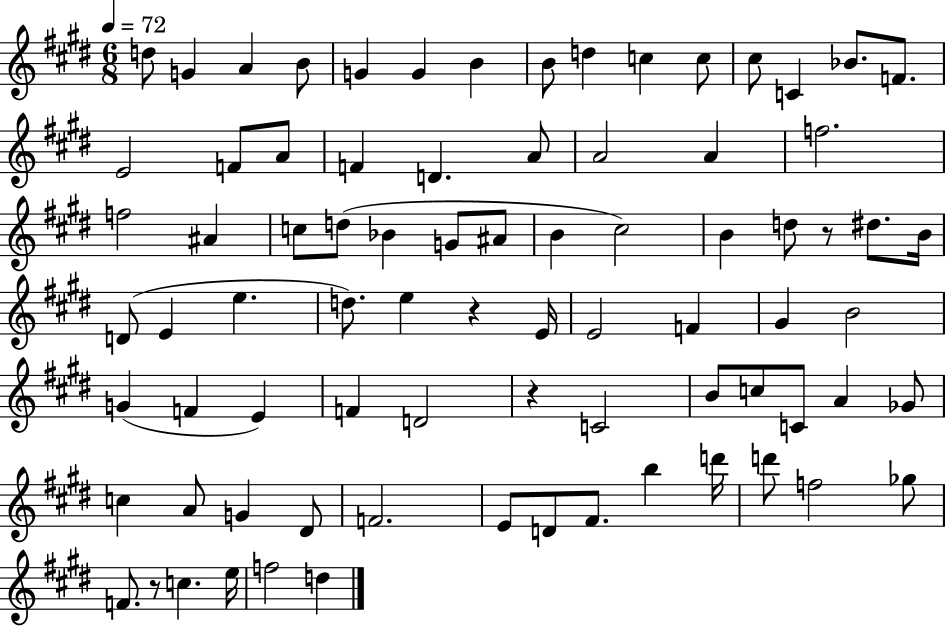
{
  \clef treble
  \numericTimeSignature
  \time 6/8
  \key e \major
  \tempo 4 = 72
  d''8 g'4 a'4 b'8 | g'4 g'4 b'4 | b'8 d''4 c''4 c''8 | cis''8 c'4 bes'8. f'8. | \break e'2 f'8 a'8 | f'4 d'4. a'8 | a'2 a'4 | f''2. | \break f''2 ais'4 | c''8 d''8( bes'4 g'8 ais'8 | b'4 cis''2) | b'4 d''8 r8 dis''8. b'16 | \break d'8( e'4 e''4. | d''8.) e''4 r4 e'16 | e'2 f'4 | gis'4 b'2 | \break g'4( f'4 e'4) | f'4 d'2 | r4 c'2 | b'8 c''8 c'8 a'4 ges'8 | \break c''4 a'8 g'4 dis'8 | f'2. | e'8 d'8 fis'8. b''4 d'''16 | d'''8 f''2 ges''8 | \break f'8. r8 c''4. e''16 | f''2 d''4 | \bar "|."
}